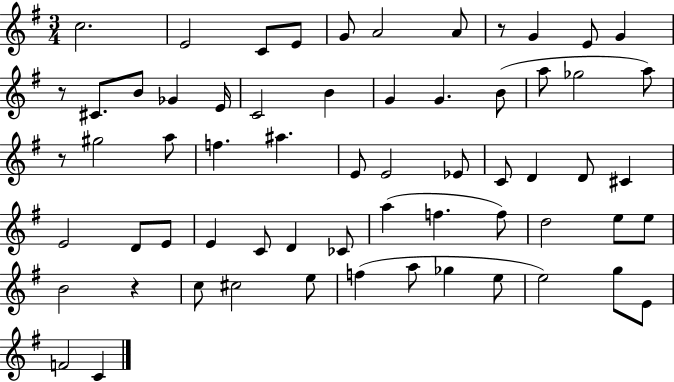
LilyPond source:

{
  \clef treble
  \numericTimeSignature
  \time 3/4
  \key g \major
  c''2. | e'2 c'8 e'8 | g'8 a'2 a'8 | r8 g'4 e'8 g'4 | \break r8 cis'8. b'8 ges'4 e'16 | c'2 b'4 | g'4 g'4. b'8( | a''8 ges''2 a''8) | \break r8 gis''2 a''8 | f''4. ais''4. | e'8 e'2 ees'8 | c'8 d'4 d'8 cis'4 | \break e'2 d'8 e'8 | e'4 c'8 d'4 ces'8 | a''4( f''4. f''8) | d''2 e''8 e''8 | \break b'2 r4 | c''8 cis''2 e''8 | f''4( a''8 ges''4 e''8 | e''2) g''8 e'8 | \break f'2 c'4 | \bar "|."
}